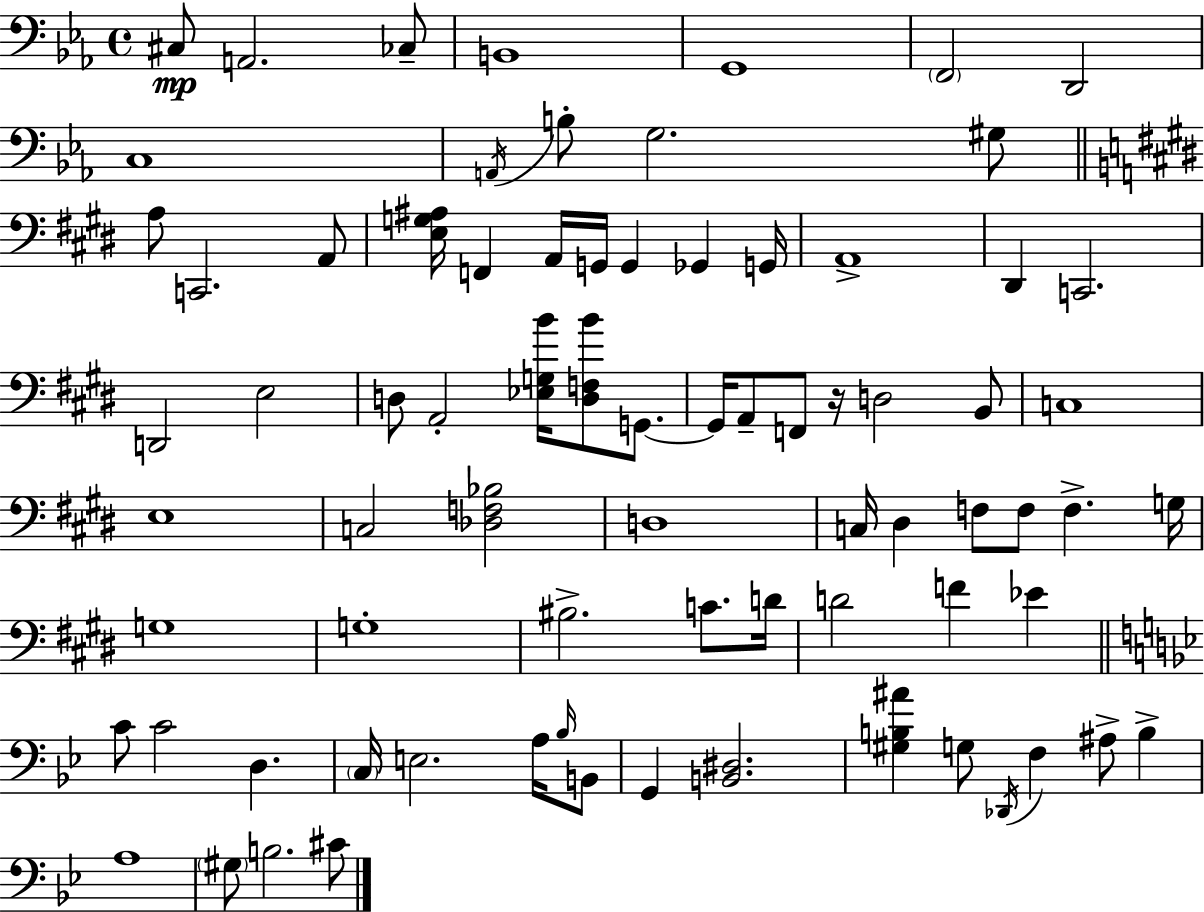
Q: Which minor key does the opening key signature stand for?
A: C minor